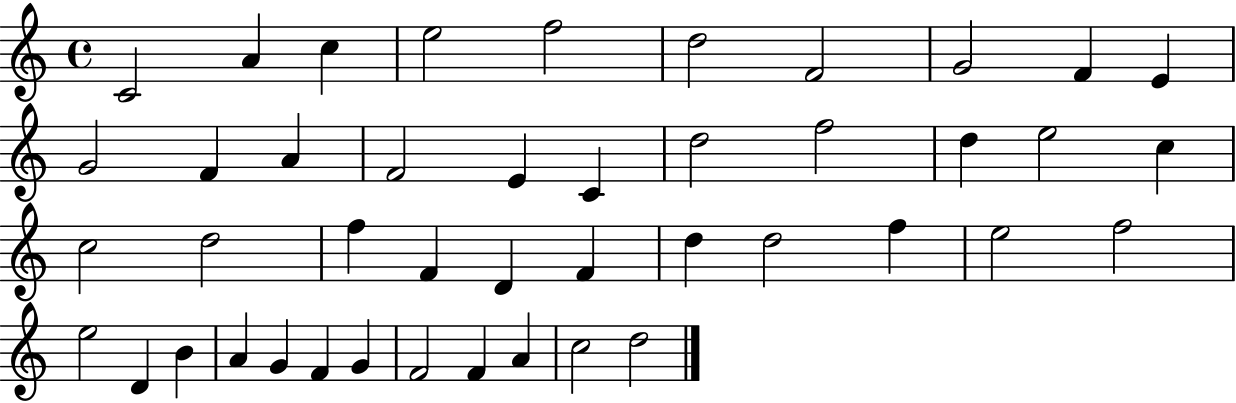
C4/h A4/q C5/q E5/h F5/h D5/h F4/h G4/h F4/q E4/q G4/h F4/q A4/q F4/h E4/q C4/q D5/h F5/h D5/q E5/h C5/q C5/h D5/h F5/q F4/q D4/q F4/q D5/q D5/h F5/q E5/h F5/h E5/h D4/q B4/q A4/q G4/q F4/q G4/q F4/h F4/q A4/q C5/h D5/h